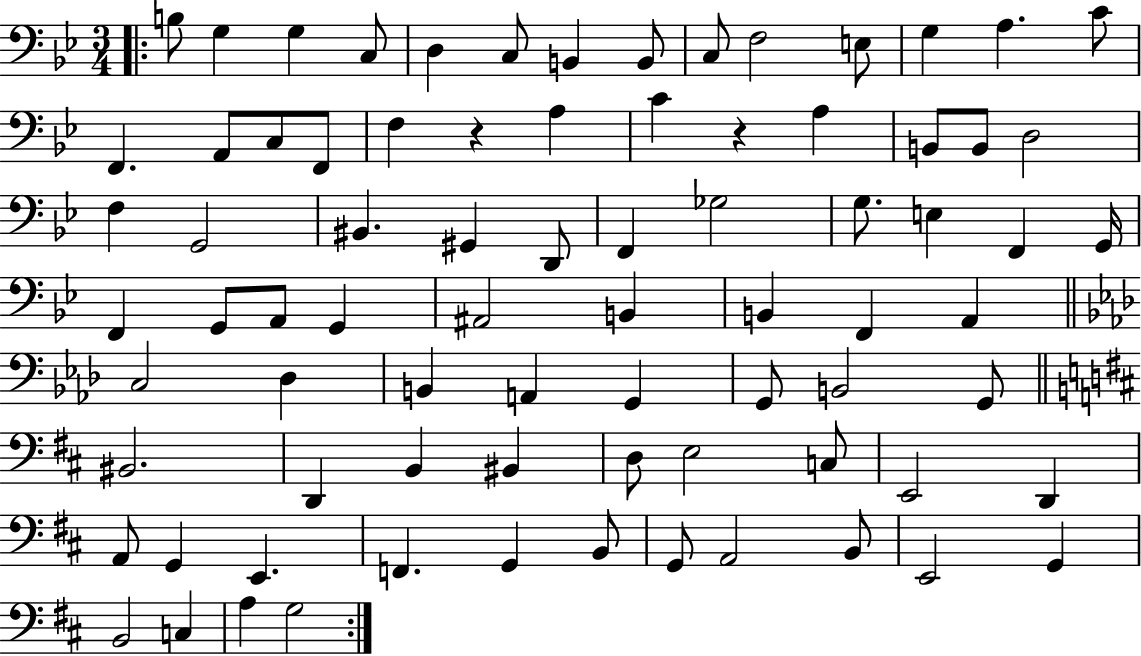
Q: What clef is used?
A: bass